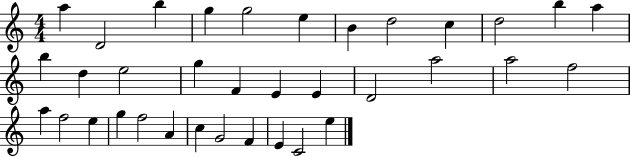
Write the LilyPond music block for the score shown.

{
  \clef treble
  \numericTimeSignature
  \time 4/4
  \key c \major
  a''4 d'2 b''4 | g''4 g''2 e''4 | b'4 d''2 c''4 | d''2 b''4 a''4 | \break b''4 d''4 e''2 | g''4 f'4 e'4 e'4 | d'2 a''2 | a''2 f''2 | \break a''4 f''2 e''4 | g''4 f''2 a'4 | c''4 g'2 f'4 | e'4 c'2 e''4 | \break \bar "|."
}